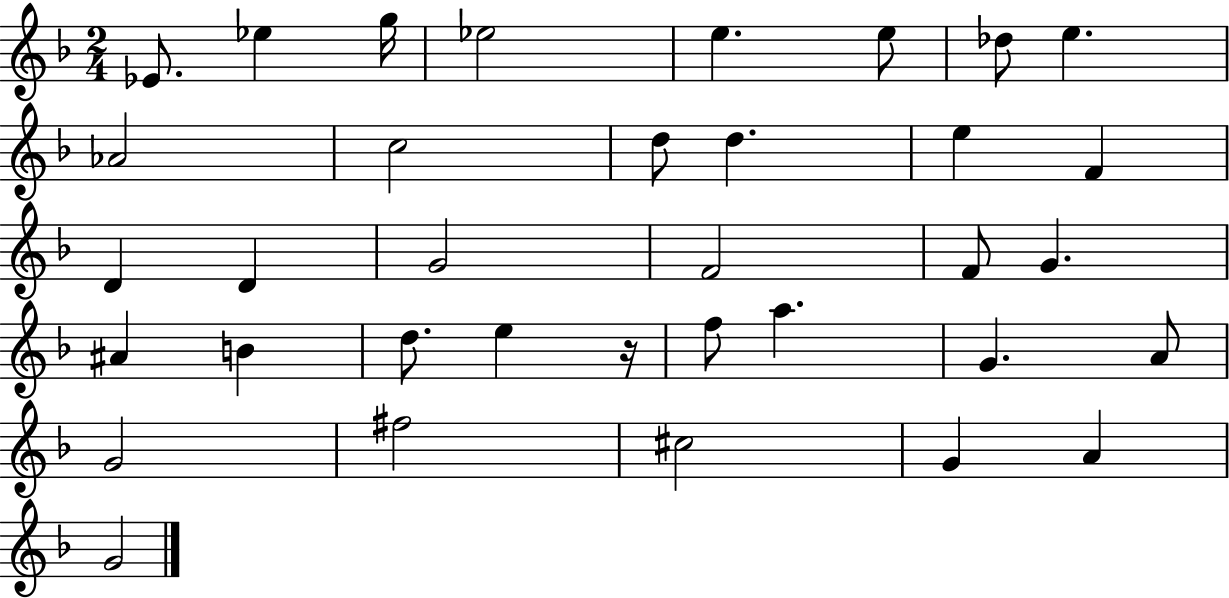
Eb4/e. Eb5/q G5/s Eb5/h E5/q. E5/e Db5/e E5/q. Ab4/h C5/h D5/e D5/q. E5/q F4/q D4/q D4/q G4/h F4/h F4/e G4/q. A#4/q B4/q D5/e. E5/q R/s F5/e A5/q. G4/q. A4/e G4/h F#5/h C#5/h G4/q A4/q G4/h